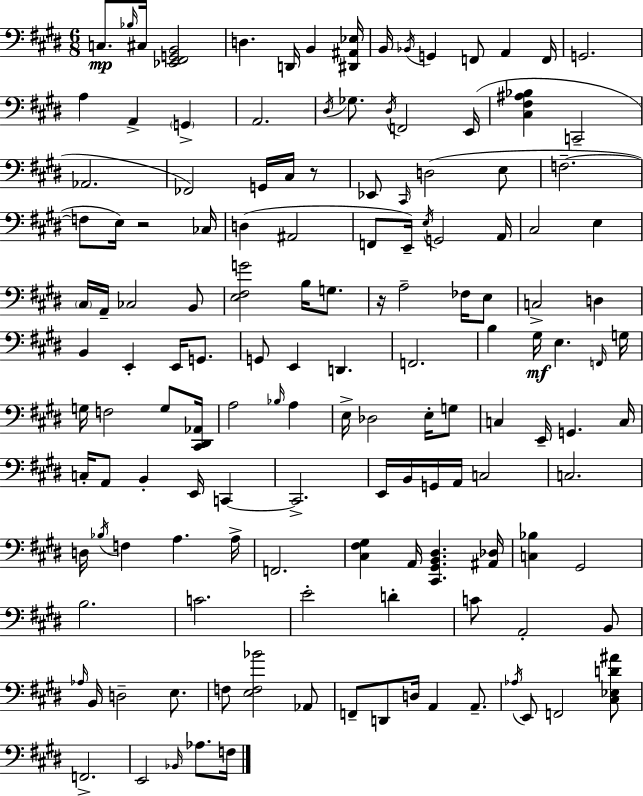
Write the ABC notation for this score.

X:1
T:
M:6/8
L:1/8
K:E clef=bass
!mp!=C,3/2 {_B,/2} ^C,/2 [_E,,F,,=G,,=B,,]4 | =D,3 =D,,/2 B,,2 [^D,,^A,,_E,]/2 | B,,/2 {/_B,,/2} =G,,2 =F,, A,,2 =F,,/2 | =G,,6 |
A,2 !accent!A,,2 !accent!=G,,2 | A,,6 | {/D,/2} _G,3/2 {/D,/2} =F,,4 (E,,/2 | [C,F,^A,_B,]2 !tenuto!=C,,4 |
_A,,6 | _F,,4) =G,,/2 C,/2 z | _E,, {C,,/2} (=D,4 =E, | !tenuto!=F,6- |
=F, E,/2) z4 _C,/2 | (=D,2 ^A,,4 | =F,, !tenuto!E,,/2) {/E,/2} =G,,4 A,,/2 | C,4 E,2 |
C,/2 !tenuto!A,,/2 _C,4 B,, | [E,F,=G]4 B,/2 =G,3/2 | z/2 !tenuto!A,4 _F,/2 E, | !accent!=C,4 =D,2 |
B,,2 .E,,2 E,,/2 =G,,3/2 | =G,, E,,2 =D,,3 | =F,,6 | B,2 !mf!G,/2 E,3 {=F,,/2} =G,/2 |
=G,/2 =F,4 =G, [C,,D,,_A,,]/2 | A,4 {_B,/2} A,2 | !accent!E,/2 _D,4 .E,/2 =G, | =C,2 !tenuto!E,,/2 =G,,3 =C,/2 |
.=C,/2 A,, .B,,2 E,,/2 =C,,2- | !accent!=C,,6 | E,,/2 B,,/2 =G,,/2 A,,/2 =C,4 | =C,6 |
=D,/2 {/_B,/2} =F,2 A,3 !accent!A,/2 | =F,,6 | [C,F,G,]2 A,,/2 [C,,G,,B,,D,]3 [^A,,_D,]/2 | [=C,_B,]2 G,,4 |
B,6 | =C6 | .E4 .=D2 | =C .A,,4 B,, |
{_A,/2} B,,/2 !tenuto!=D,4 E,3/2 | =F, [E,=F,_B]4 _A,, | !tenuto!=F,, =D,, =D,/2 A,,2 !tenuto!A,,3/2 | {/_A,/2} E,, =F,,4 [C,_E,=D^A] |
!accent!=F,,6 | E,,4 {_B,,/2} _A,3/2 =F,/2 |]